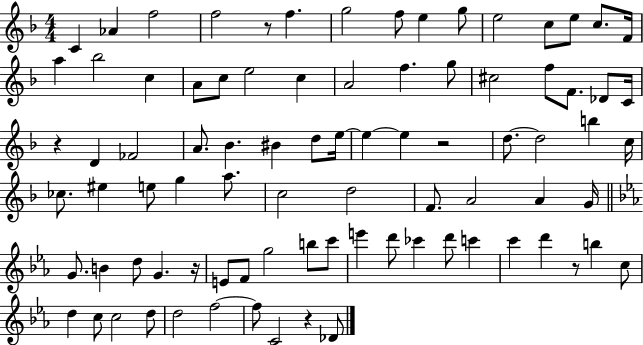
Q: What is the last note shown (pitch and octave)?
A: Db4